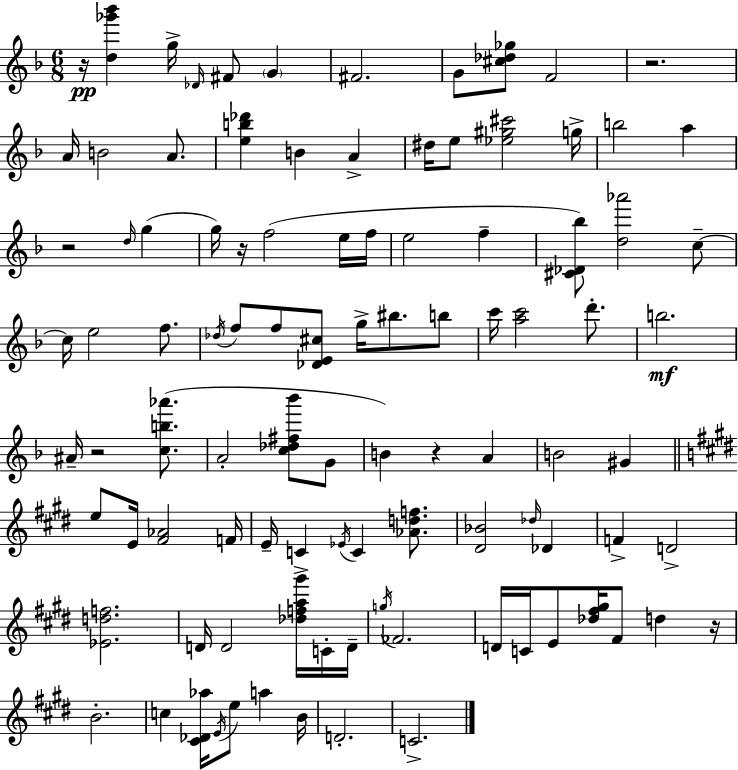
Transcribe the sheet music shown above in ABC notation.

X:1
T:
M:6/8
L:1/8
K:F
!pp!z/2 [d_g'b']2 !accent!=g/2 {_D/2} ^F =G2 | ^F6 | G [^c_d_g] F4 | z6 |
A/2 =B4 A3/2 | [e=b_d']2 =B2 !accent!A2 | ^d/2 e [_e^g^c']4 !accent!=g/2 | =b4 a2 |
z4 {d/2} (g2 | g/2) z/2 (f4 e/2 f/2 | e4 !tenuto!f2 | [^C_Db]) [=d_a']4 !tenuto!=c- |
c/2 e4 f3/2 | {/_d/2} f f [_DE^c] !accent!g/2 ^b3/2 =b | c'/2 [ac']4 .d'3/2 | !mf!=b6 |
!tenuto!^A/2 z4 ([c=b_a']3/2 | .A4 [c_d^fb'] G | =B2) z2 A2 | =B4 ^G2 ||
K:E
e E/2 [F_A]4 =F/2 | !tenuto!E/2 !accent!=C2 {/_E/2} =C2 [_A=d=f]3/2 | [D_B]4 {_d/2} _D2 | !accent!=F2 !accent!=D4 |
[_E=d=f]6 | =D/2 =D4 [_d=fag']/2 .=C/2 !tenuto!=D/2 | {/=g/2} _F6 | =D/2 =C/2 E [_dfg]/2 F =d2 z/2 |
.B6 | =c2 [^C_D_a]/2 {/E/2} e =a2 B/2 | .=D6 | !accent!=C6 |]